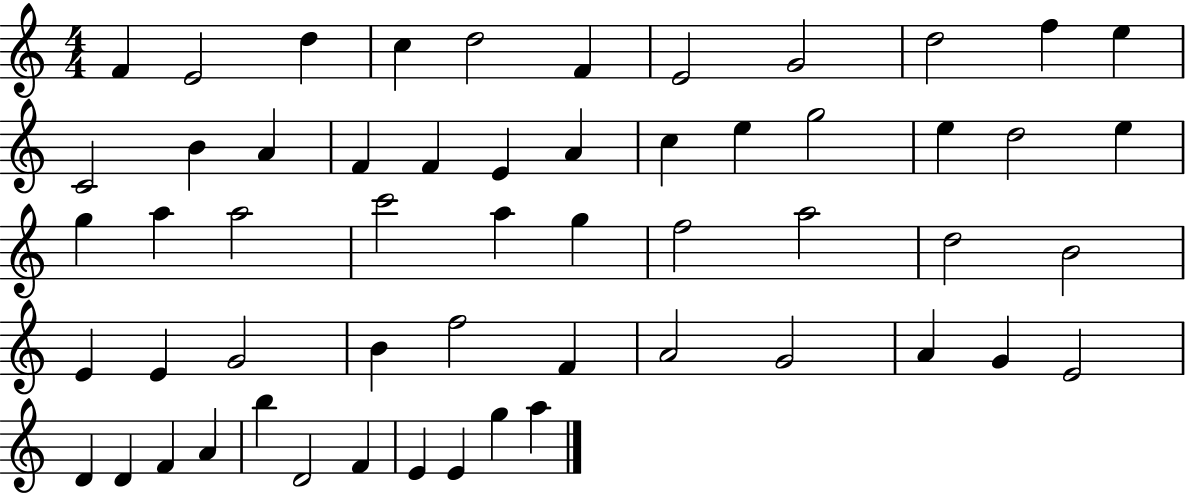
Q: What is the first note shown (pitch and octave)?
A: F4